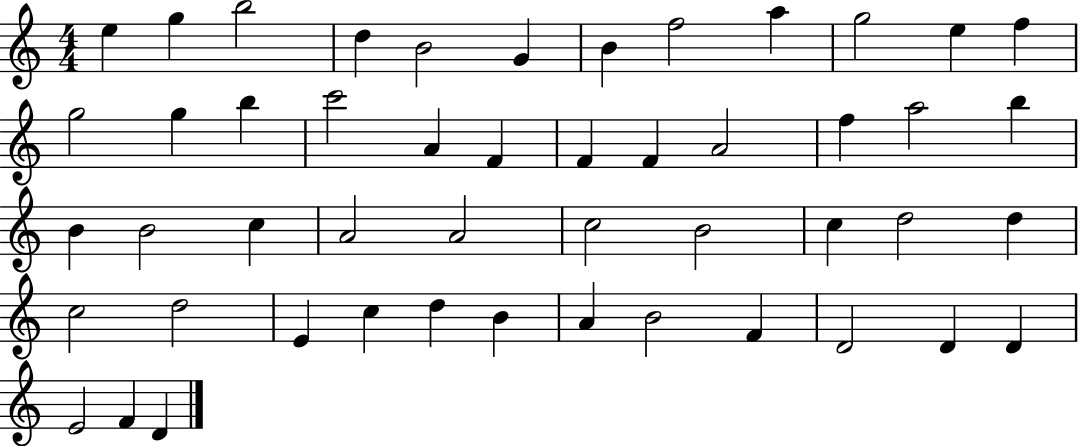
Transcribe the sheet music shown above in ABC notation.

X:1
T:
M:4/4
L:1/8
K:C
e2 g2 b4 | d2 B4 G2 | B2 f4 a2 | g4 e2 f2 |
g4 g2 b2 | c'4 A2 F2 | F2 F2 A4 | f2 a4 b2 |
B2 B4 c2 | A4 A4 | c4 B4 | c2 d4 d2 |
c4 d4 | E2 c2 d2 B2 | A2 B4 F2 | D4 D2 D2 |
E4 F2 D2 |]